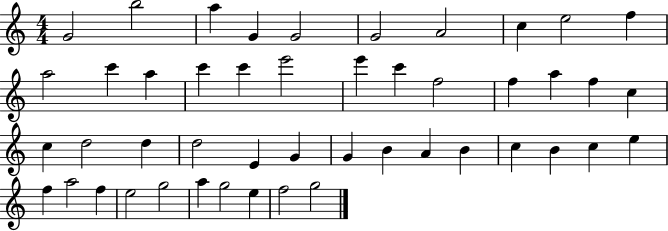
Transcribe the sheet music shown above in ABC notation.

X:1
T:
M:4/4
L:1/8
K:C
G4 b4 | a2 G2 G4 | G4 A4 | c2 e4 f2 |
a4 c'2 a2 | c'2 c'2 e'4 | e'2 c'2 f4 | f2 a2 f2 c2 |
c2 d4 d2 | d4 E2 G2 | G2 B2 A2 B2 | c2 B2 c2 e2 |
f2 a4 f2 | e4 g4 | a2 g4 e2 | f4 g4 |]